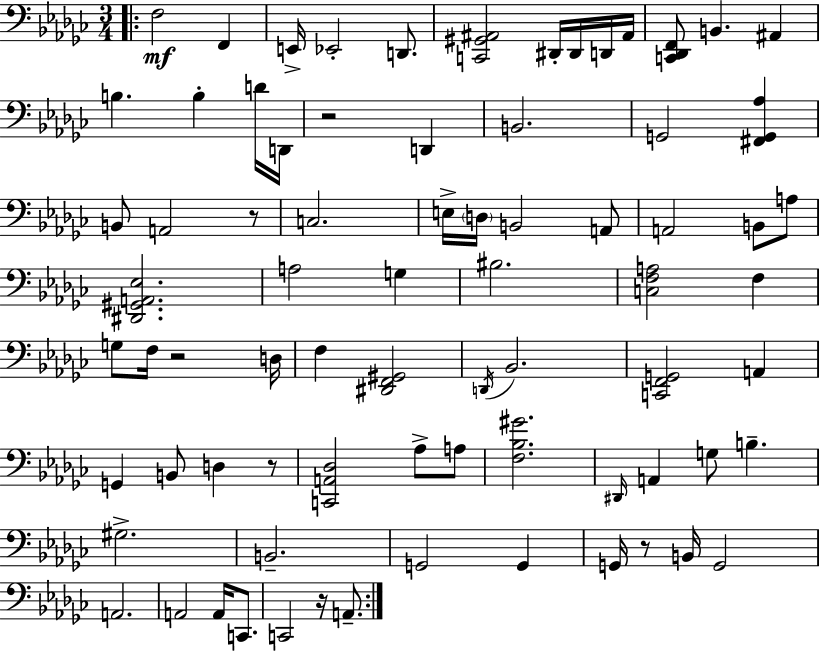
F3/h F2/q E2/s Eb2/h D2/e. [C2,G#2,A#2]/h D#2/s D#2/s D2/s A#2/s [C2,Db2,F2]/e B2/q. A#2/q B3/q. B3/q D4/s D2/s R/h D2/q B2/h. G2/h [F#2,G2,Ab3]/q B2/e A2/h R/e C3/h. E3/s D3/s B2/h A2/e A2/h B2/e A3/e [D#2,G#2,A2,Eb3]/h. A3/h G3/q B#3/h. [C3,F3,A3]/h F3/q G3/e F3/s R/h D3/s F3/q [D#2,F2,G#2]/h {D2/s} Bb2/h. [C2,F2,G2]/h A2/q G2/q B2/e D3/q R/e [C2,A2,Db3]/h Ab3/e A3/e [F3,Bb3,G#4]/h. {D#2/s} A2/q G3/e B3/q. G#3/h. B2/h. G2/h G2/q G2/s R/e B2/s G2/h A2/h. A2/h A2/s C2/e. C2/h R/s A2/e.